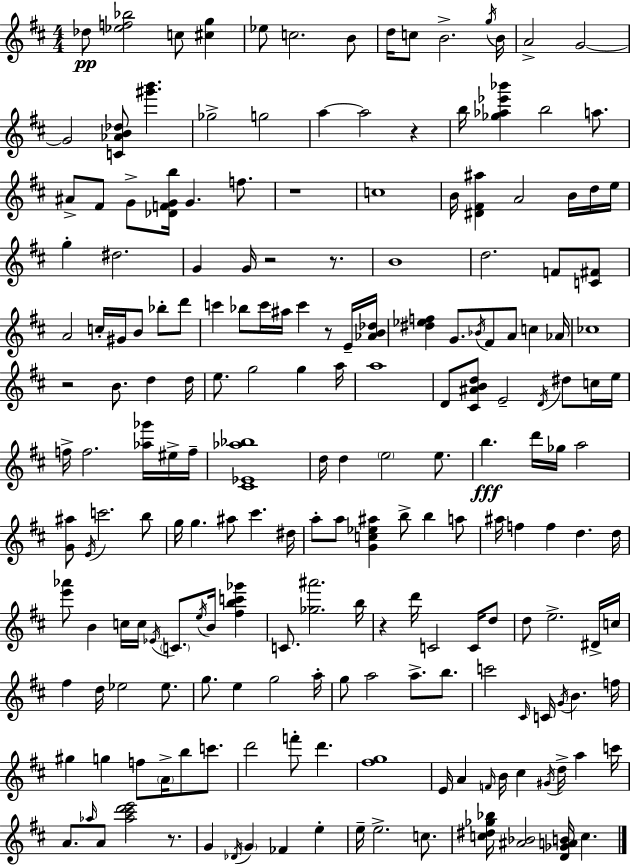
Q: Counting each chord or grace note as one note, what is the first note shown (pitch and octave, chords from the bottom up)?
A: Db5